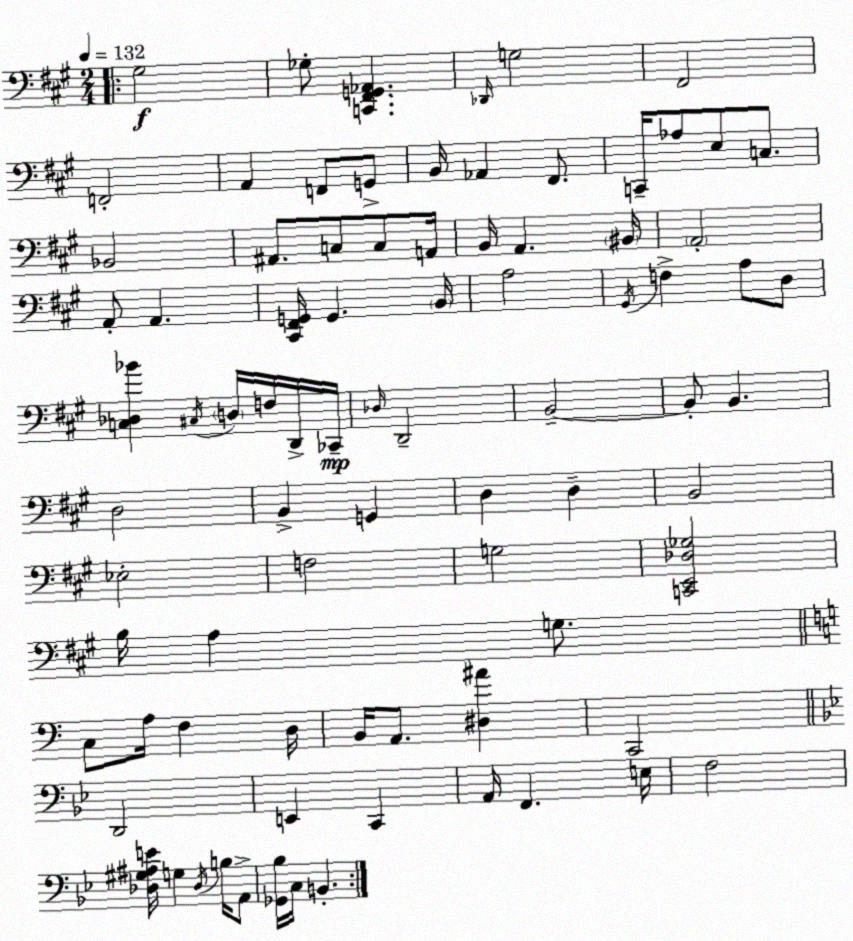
X:1
T:
M:2/4
L:1/8
Q:1/4=132
K:A clef=bass
|: !f!G,4 | ._G, [=C,,F,,=G,,_A,,]3 | {_D,,/2} =G,4 | F,,4 |
.=F,,4 | A,,2 =F,, !accent!=G,, | B,,/2 _A,,2 F,,3/2 | !tenuto!=C,,/2 _A, E, =C,3/2 |
_B,,4 | ^A,,3/2 =C, =C, =A,,/2 | B,,/2 A,,3 ^B,,/2 | .A,,4 |
.A,, A,,3 | [C,,F,,=G,,]/2 =G,,3 B,,/2 | A,4 | {/G,,/2} !accent!=F,2 A, D, |
[=C,_D,_B]2 {/^C,/2} =D,/2 =F,/2 !accent!=D,,/2 !mp!!tenuto!_C,,/2 | {_D,/2} !tenuto!=D,,4 | !tenuto!B,,4- | .B,, B,,3 |
D,4 | !accent!B,,2 =G,,2 | D,2 !tenuto!D,2 | B,,4 |
._E,4 | =F,4 | =G,4 | [=C,,E,,_D,_G,]4 |
B,/2 A,2 =G,3/2 ||
K:C clef=bass
C, A,/2 F,2 D,/2 | B,,/2 A,,3/2 [^D,^A]2 | C,,4 ||
K:Gm clef=bass
D,,4 | =E,,2 C,,2 | A,,/2 F,,3 =E,/2 | F,4 |
[_D,^G,^A,=E]/2 =G,2 {/_D,/2} =B,/2 !accent!=A,, | [_G,,B,]/2 C,/2 .=B,,3 :|